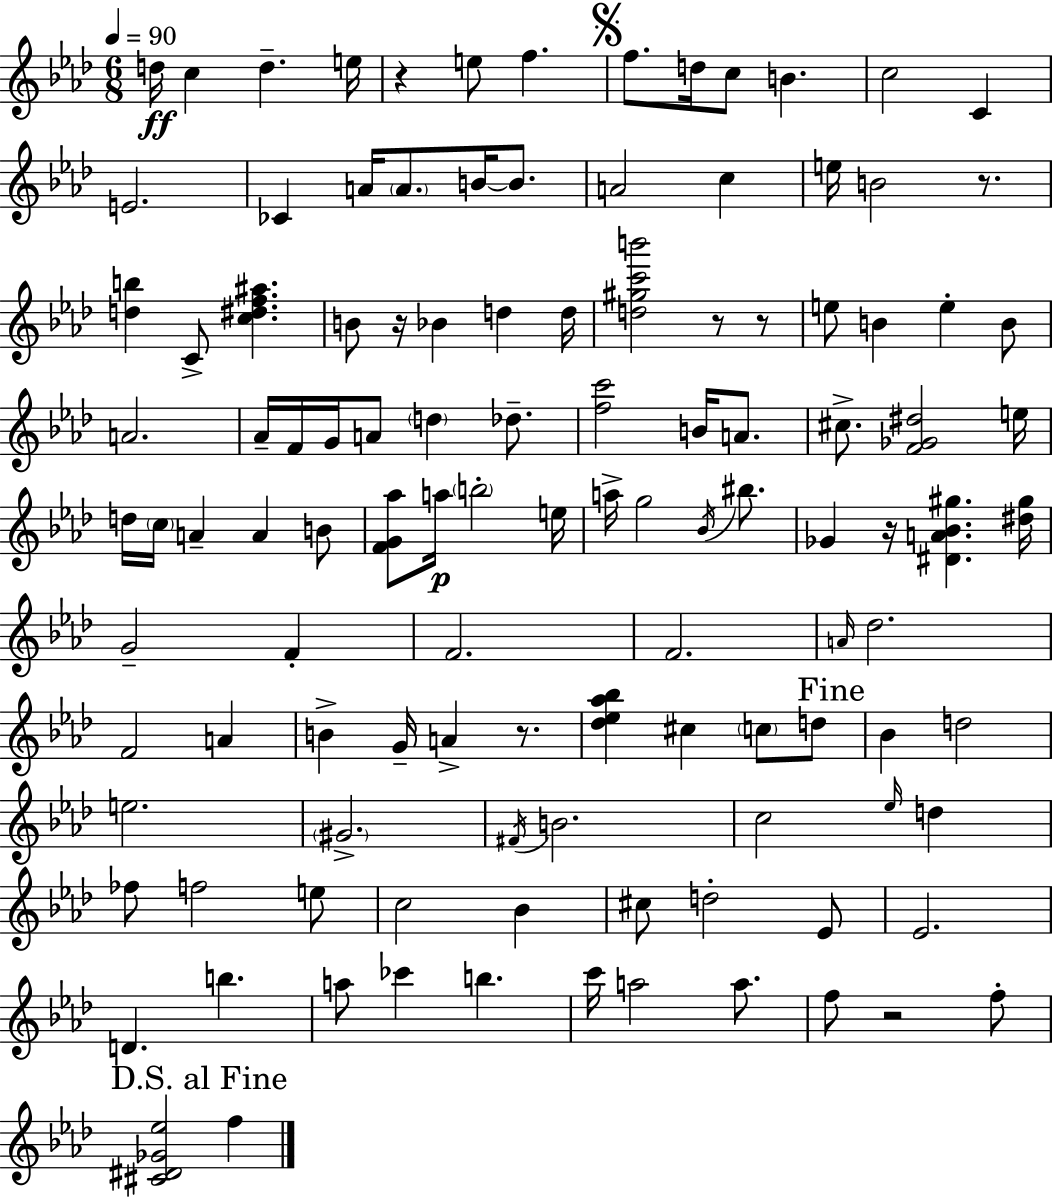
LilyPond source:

{
  \clef treble
  \numericTimeSignature
  \time 6/8
  \key aes \major
  \tempo 4 = 90
  d''16\ff c''4 d''4.-- e''16 | r4 e''8 f''4. | \mark \markup { \musicglyph "scripts.segno" } f''8. d''16 c''8 b'4. | c''2 c'4 | \break e'2. | ces'4 a'16 \parenthesize a'8. b'16~ b'8. | a'2 c''4 | e''16 b'2 r8. | \break <d'' b''>4 c'8-> <c'' dis'' f'' ais''>4. | b'8 r16 bes'4 d''4 d''16 | <d'' gis'' c''' b'''>2 r8 r8 | e''8 b'4 e''4-. b'8 | \break a'2. | aes'16-- f'16 g'16 a'8 \parenthesize d''4 des''8.-- | <f'' c'''>2 b'16 a'8. | cis''8.-> <f' ges' dis''>2 e''16 | \break d''16 \parenthesize c''16 a'4-- a'4 b'8 | <f' g' aes''>8 a''16\p \parenthesize b''2-. e''16 | a''16-> g''2 \acciaccatura { bes'16 } bis''8. | ges'4 r16 <dis' a' bes' gis''>4. <dis'' gis''>16 | \break g'2-- f'4-. | f'2. | f'2. | \grace { a'16 } des''2. | \break f'2 a'4 | b'4-> g'16-- a'4-> r8. | <des'' ees'' aes'' bes''>4 cis''4 \parenthesize c''8 d''8 | \once \override Score.RehearsalMark.break-visibility = #begin-of-line-invisible \once \override Score.RehearsalMark.self-alignment-X = #RIGHT \mark "Fine" bes'4 d''2 | \break e''2. | \parenthesize gis'2.-> | \acciaccatura { fis'16 } b'2. | c''2 \grace { ees''16 } d''4 | \break fes''8 f''2 e''8 | c''2 bes'4 | cis''8 d''2-. ees'8 | ees'2. | \break d'4. b''4. | a''8 ces'''4 b''4. | c'''16 a''2 a''8. | f''8 r2 f''8-. | \break <cis' dis' ges' ees''>2 f''4 | \once \override Score.RehearsalMark.break-visibility = #begin-of-line-invisible \once \override Score.RehearsalMark.self-alignment-X = #RIGHT \mark "D.S. al Fine" \bar "|."
}